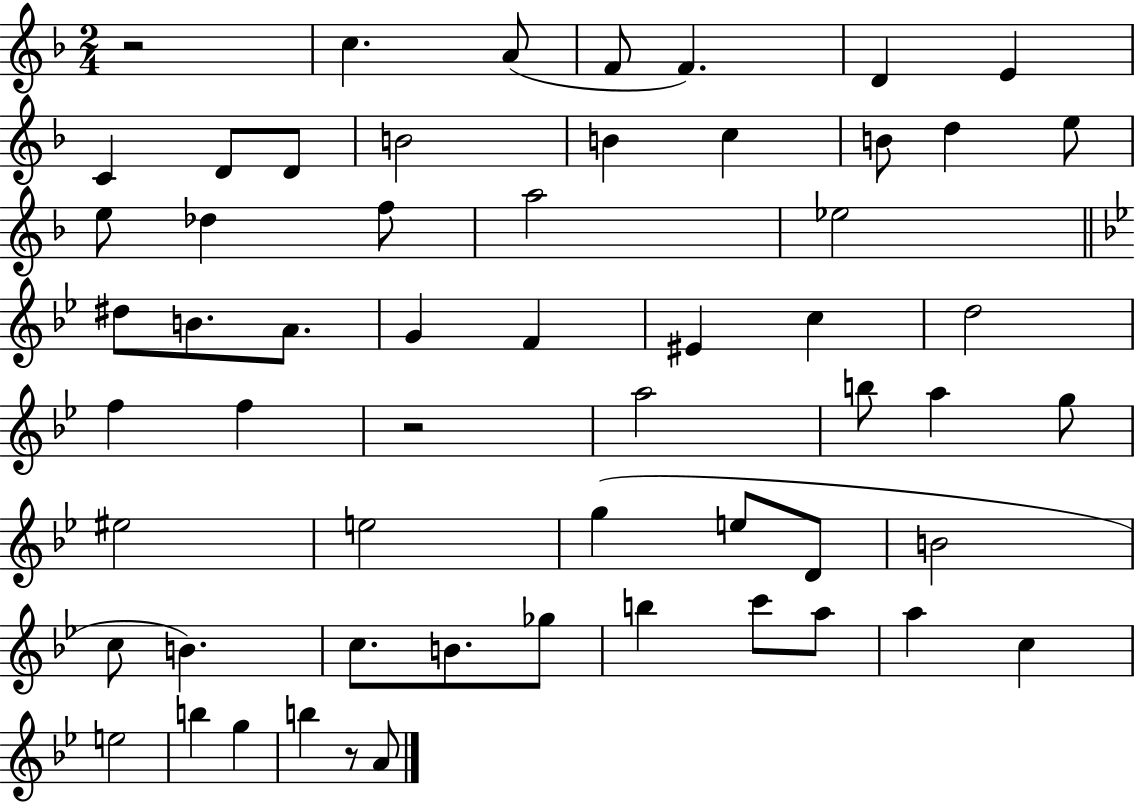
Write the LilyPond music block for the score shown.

{
  \clef treble
  \numericTimeSignature
  \time 2/4
  \key f \major
  r2 | c''4. a'8( | f'8 f'4.) | d'4 e'4 | \break c'4 d'8 d'8 | b'2 | b'4 c''4 | b'8 d''4 e''8 | \break e''8 des''4 f''8 | a''2 | ees''2 | \bar "||" \break \key g \minor dis''8 b'8. a'8. | g'4 f'4 | eis'4 c''4 | d''2 | \break f''4 f''4 | r2 | a''2 | b''8 a''4 g''8 | \break eis''2 | e''2 | g''4( e''8 d'8 | b'2 | \break c''8 b'4.) | c''8. b'8. ges''8 | b''4 c'''8 a''8 | a''4 c''4 | \break e''2 | b''4 g''4 | b''4 r8 a'8 | \bar "|."
}